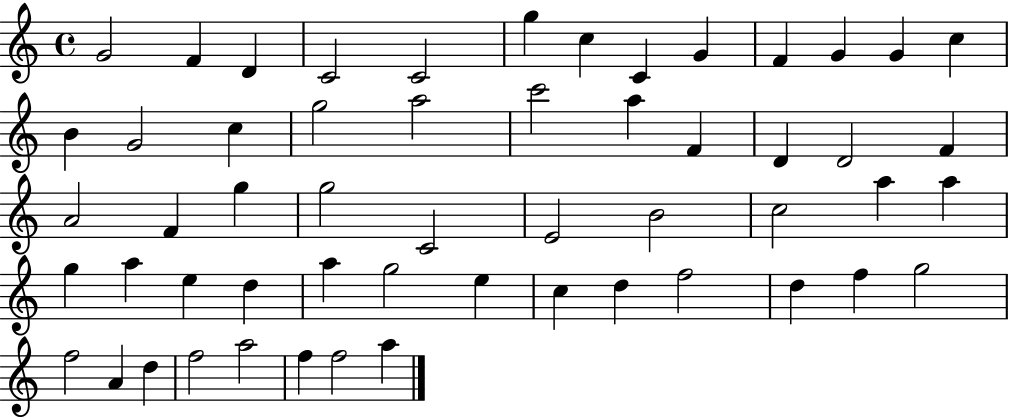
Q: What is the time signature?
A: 4/4